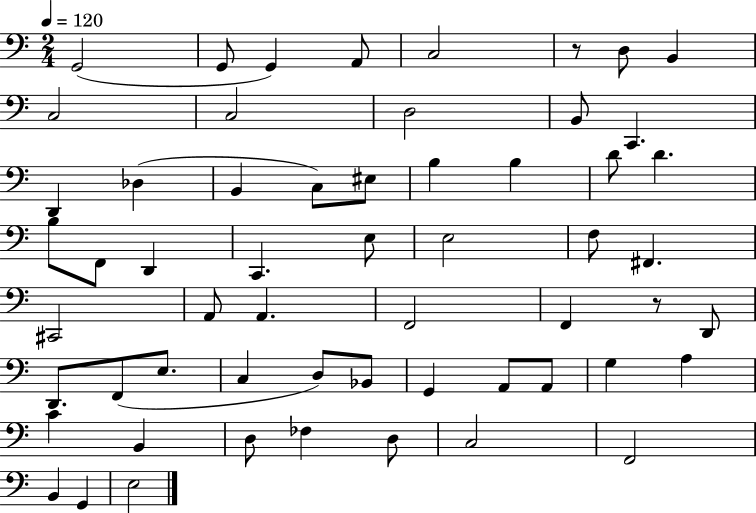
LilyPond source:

{
  \clef bass
  \numericTimeSignature
  \time 2/4
  \key c \major
  \tempo 4 = 120
  g,2( | g,8 g,4) a,8 | c2 | r8 d8 b,4 | \break c2 | c2 | d2 | b,8 c,4. | \break d,4 des4( | b,4 c8) eis8 | b4 b4 | d'8 d'4. | \break b8 f,8 d,4 | c,4. e8 | e2 | f8 fis,4. | \break cis,2 | a,8 a,4. | f,2 | f,4 r8 d,8 | \break d,8. f,8( e8. | c4 d8) bes,8 | g,4 a,8 a,8 | g4 a4 | \break c'4 b,4 | d8 fes4 d8 | c2 | f,2 | \break b,4 g,4 | e2 | \bar "|."
}